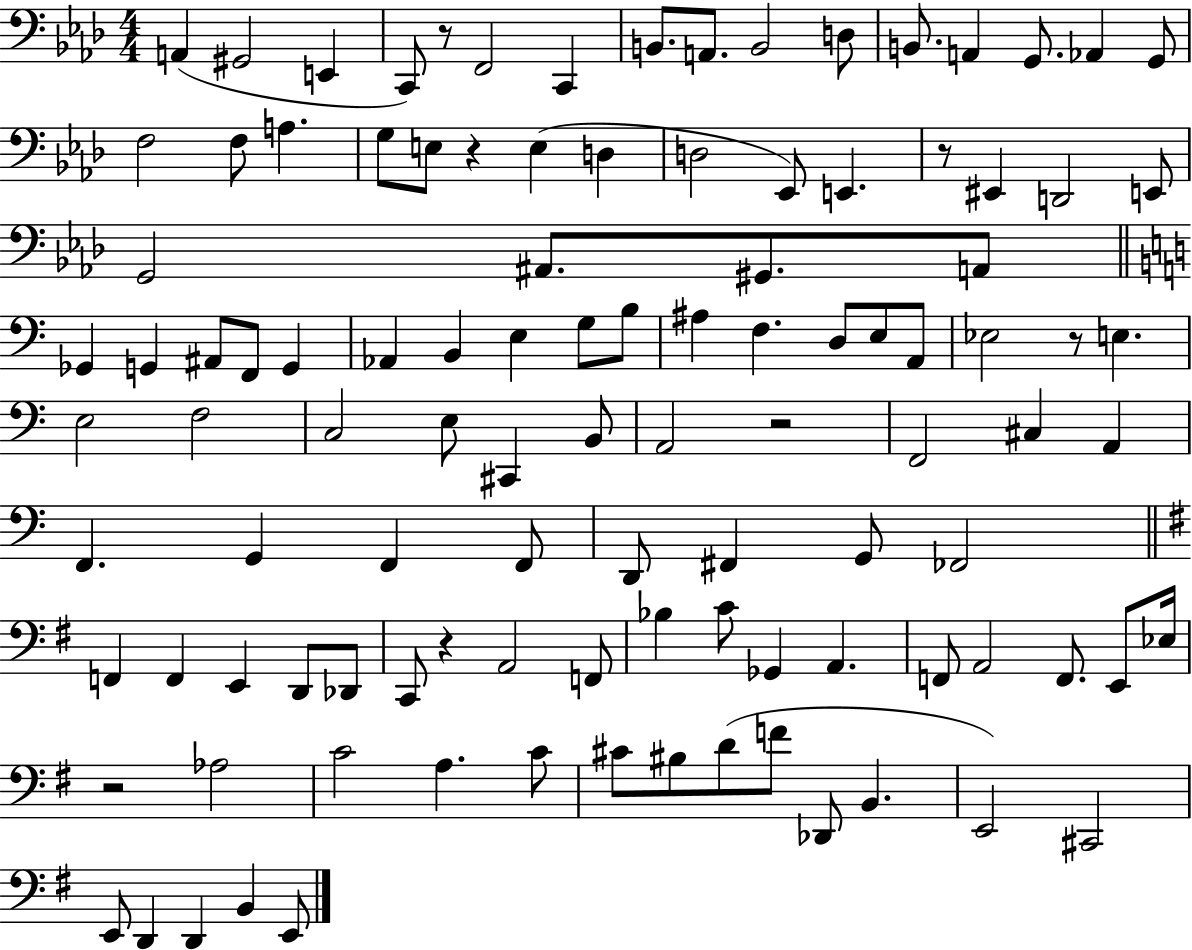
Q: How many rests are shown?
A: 7